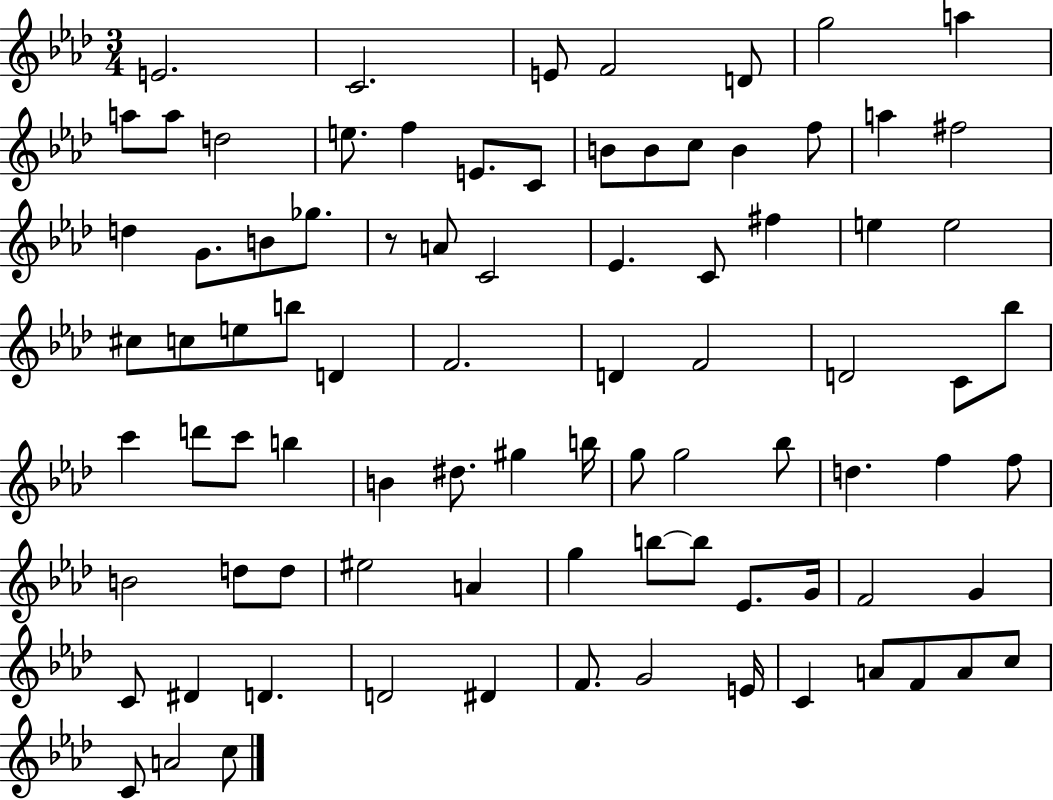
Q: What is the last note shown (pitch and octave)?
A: C5